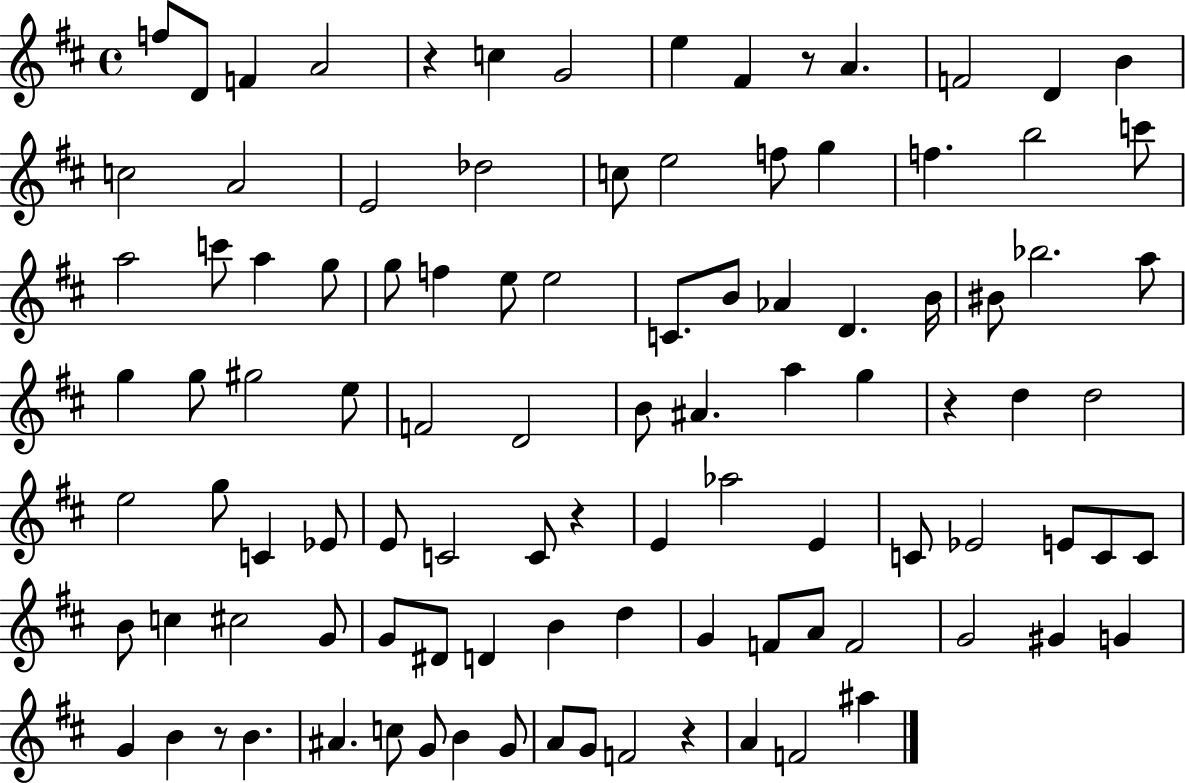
X:1
T:
M:C
L:1/8
K:D
=f D =F2 A4 | z2 =c2 G4 | e2 F2 z A3 | =F4 D2 B2 |
=c4 A4 | E4 _d4 | =c e4 =f g2 | =f3 b4 =c' |
a4 =c' a2 g | g =f2 e e4 | =C3/2 B _A2 D3 B/2 | ^B _b6 a |
g2 g ^g4 e | =F4 D4 | B ^A3 =a2 g2 | z2 d2 d4 |
e4 g =C2 _E | E =C4 =C z2 | E2 _a4 E2 | =C _E4 =E =C =C |
B =c2 ^c4 G | G ^D =D2 B2 =d2 | G2 =F A =F4 | G4 ^G2 =G2 |
G2 B2 z B3 | ^A3 =c G B2 G | A G =F4 z2 | A2 =F4 ^a2 |]